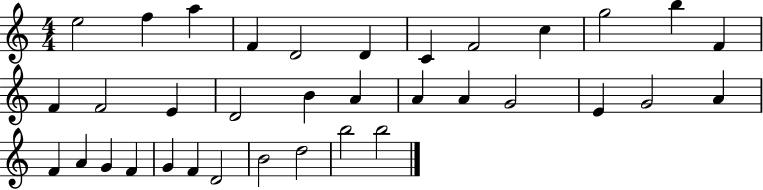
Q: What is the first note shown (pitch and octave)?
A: E5